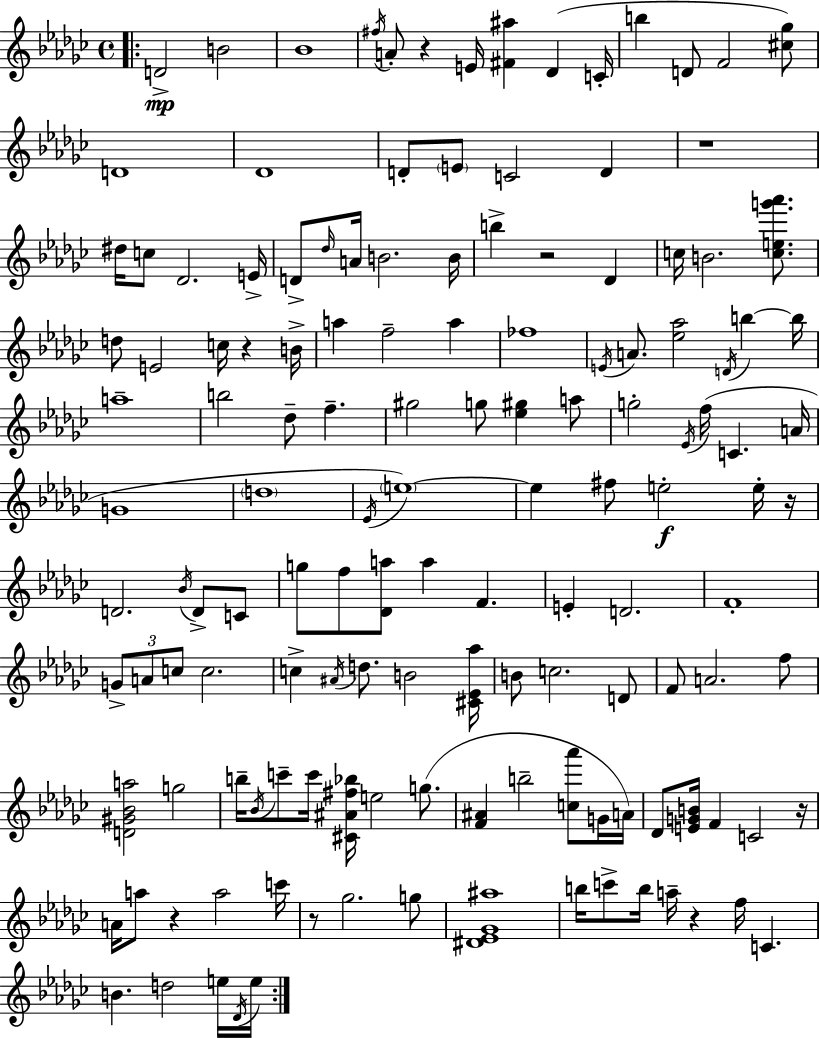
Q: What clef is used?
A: treble